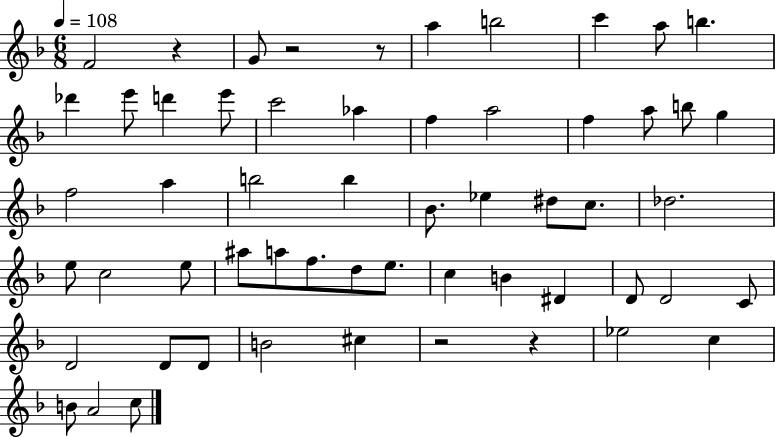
F4/h R/q G4/e R/h R/e A5/q B5/h C6/q A5/e B5/q. Db6/q E6/e D6/q E6/e C6/h Ab5/q F5/q A5/h F5/q A5/e B5/e G5/q F5/h A5/q B5/h B5/q Bb4/e. Eb5/q D#5/e C5/e. Db5/h. E5/e C5/h E5/e A#5/e A5/e F5/e. D5/e E5/e. C5/q B4/q D#4/q D4/e D4/h C4/e D4/h D4/e D4/e B4/h C#5/q R/h R/q Eb5/h C5/q B4/e A4/h C5/e